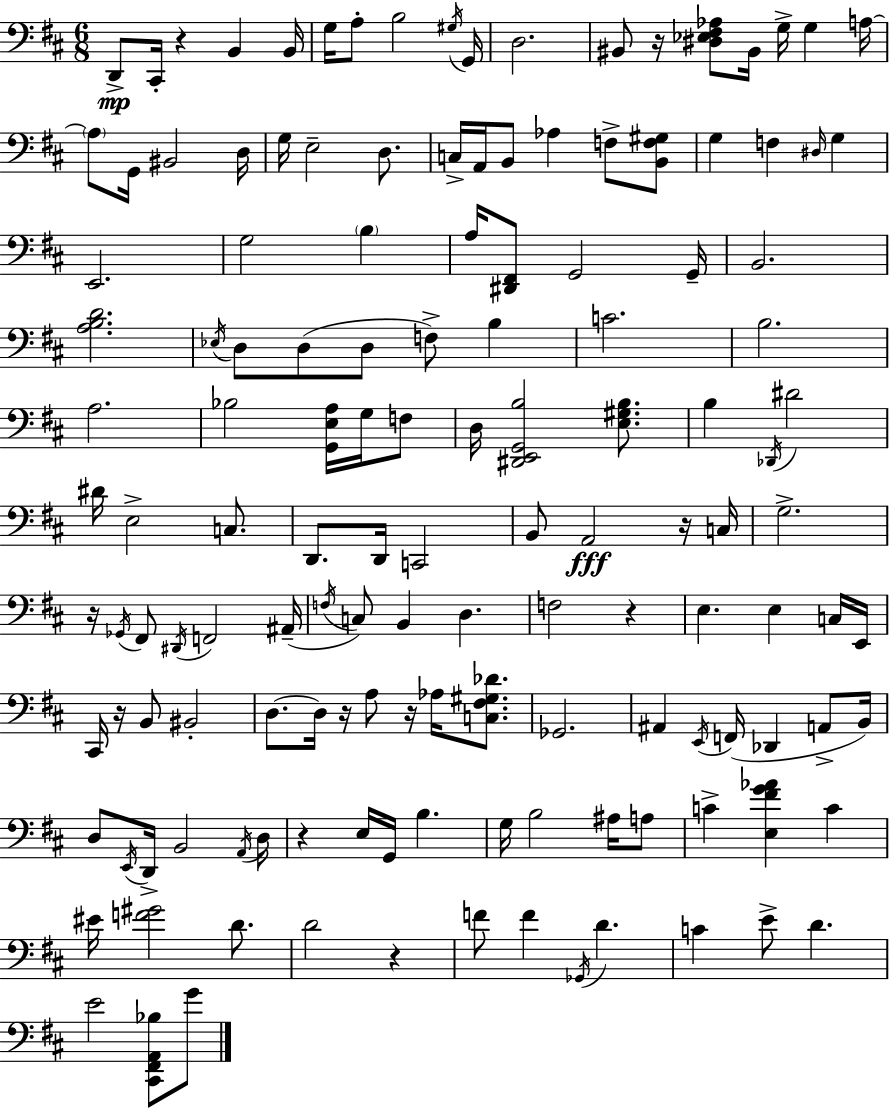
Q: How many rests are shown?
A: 10